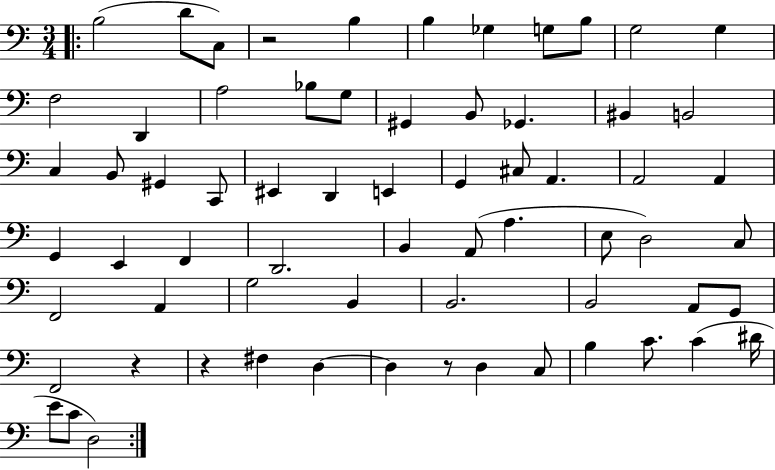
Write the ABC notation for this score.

X:1
T:
M:3/4
L:1/8
K:C clef=bass
|: (B,4 D C,) | z4 B,2 | B,2 _G,2 =G, B, | G,4 G,2 |
F,4 D,,2 | A,4 _B, G, | ^G,,2 B,, _G,,3 | ^B,,2 =B,,4 |
C,2 B,, ^G,,2 C,, | ^E,,2 D,,2 =E,,2 | G,,2 ^C, A,,3 | A,,4 A,,2 |
G,,2 E,,2 F,,2 | D,,6 | B,,2 (A,, A,3 | E, D,4) C, |
F,,4 A,,2 | G,4 B,,2 | B,,6 | B,,4 A,, G,, |
F,,4 z2 | z2 ^F,2 D,2- | D,2 z D,2 C, | B,2 C3/2 (C2 ^D/2 |
E C D,4) :|